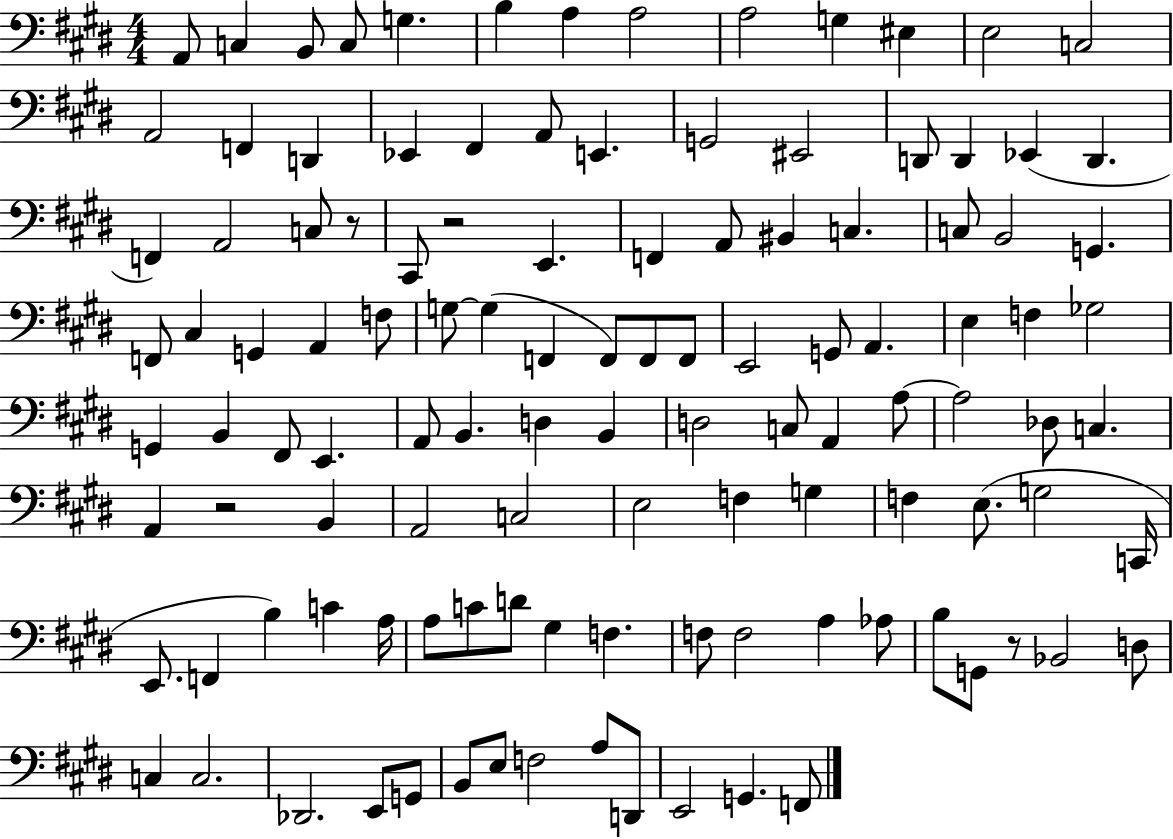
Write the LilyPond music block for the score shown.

{
  \clef bass
  \numericTimeSignature
  \time 4/4
  \key e \major
  a,8 c4 b,8 c8 g4. | b4 a4 a2 | a2 g4 eis4 | e2 c2 | \break a,2 f,4 d,4 | ees,4 fis,4 a,8 e,4. | g,2 eis,2 | d,8 d,4 ees,4( d,4. | \break f,4) a,2 c8 r8 | cis,8 r2 e,4. | f,4 a,8 bis,4 c4. | c8 b,2 g,4. | \break f,8 cis4 g,4 a,4 f8 | g8~ g4( f,4 f,8) f,8 f,8 | e,2 g,8 a,4. | e4 f4 ges2 | \break g,4 b,4 fis,8 e,4. | a,8 b,4. d4 b,4 | d2 c8 a,4 a8~ | a2 des8 c4. | \break a,4 r2 b,4 | a,2 c2 | e2 f4 g4 | f4 e8.( g2 c,16 | \break e,8. f,4 b4) c'4 a16 | a8 c'8 d'8 gis4 f4. | f8 f2 a4 aes8 | b8 g,8 r8 bes,2 d8 | \break c4 c2. | des,2. e,8 g,8 | b,8 e8 f2 a8 d,8 | e,2 g,4. f,8 | \break \bar "|."
}